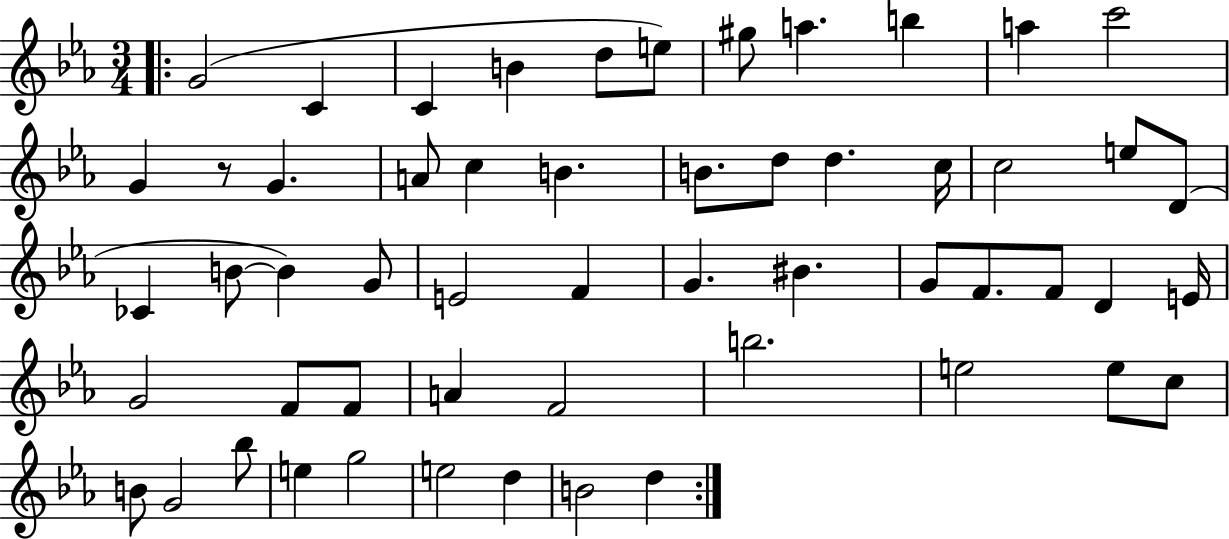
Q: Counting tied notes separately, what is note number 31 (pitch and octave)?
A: B#4